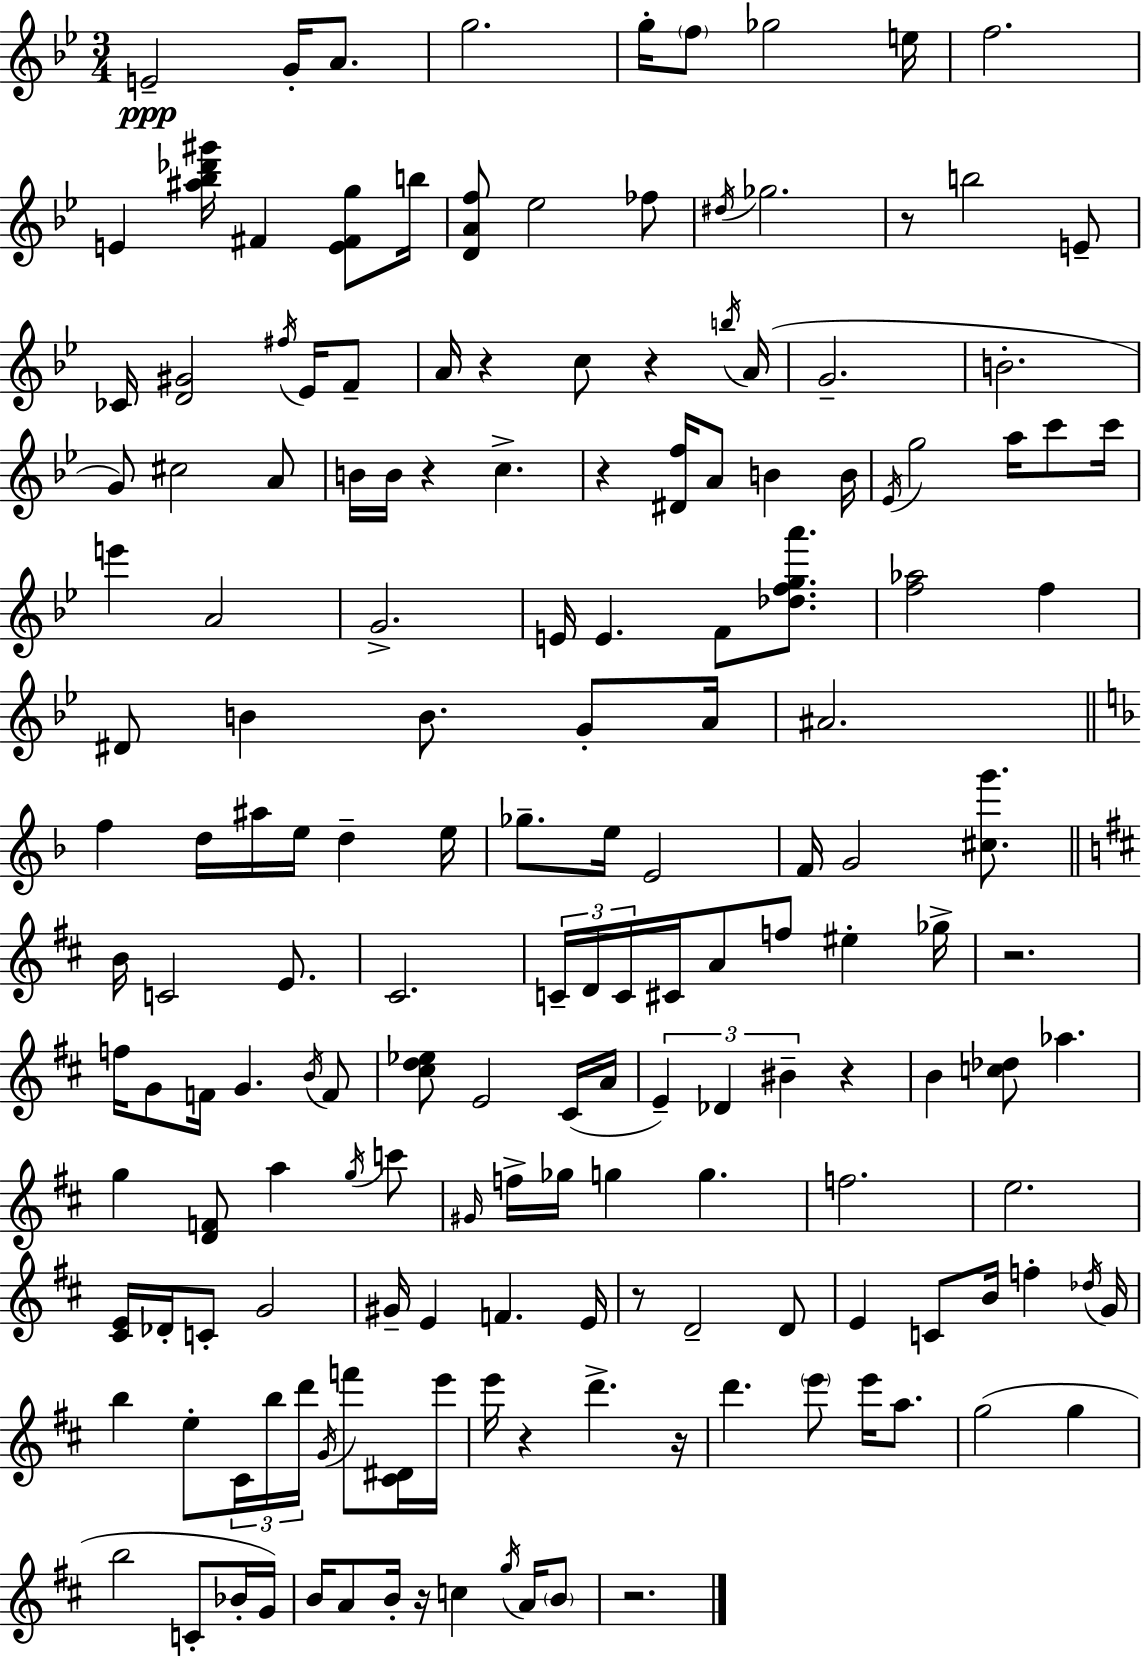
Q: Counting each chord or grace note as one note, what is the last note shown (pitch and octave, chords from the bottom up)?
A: B4